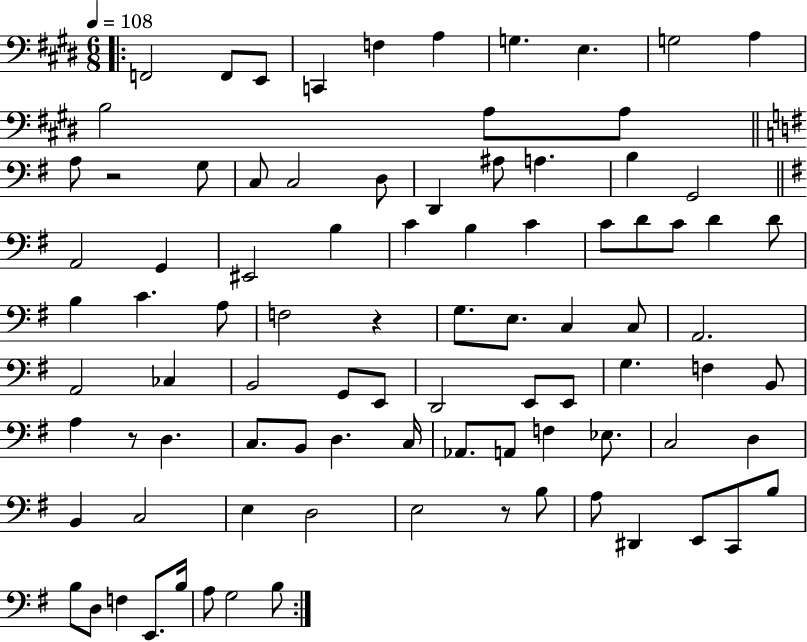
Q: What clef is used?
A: bass